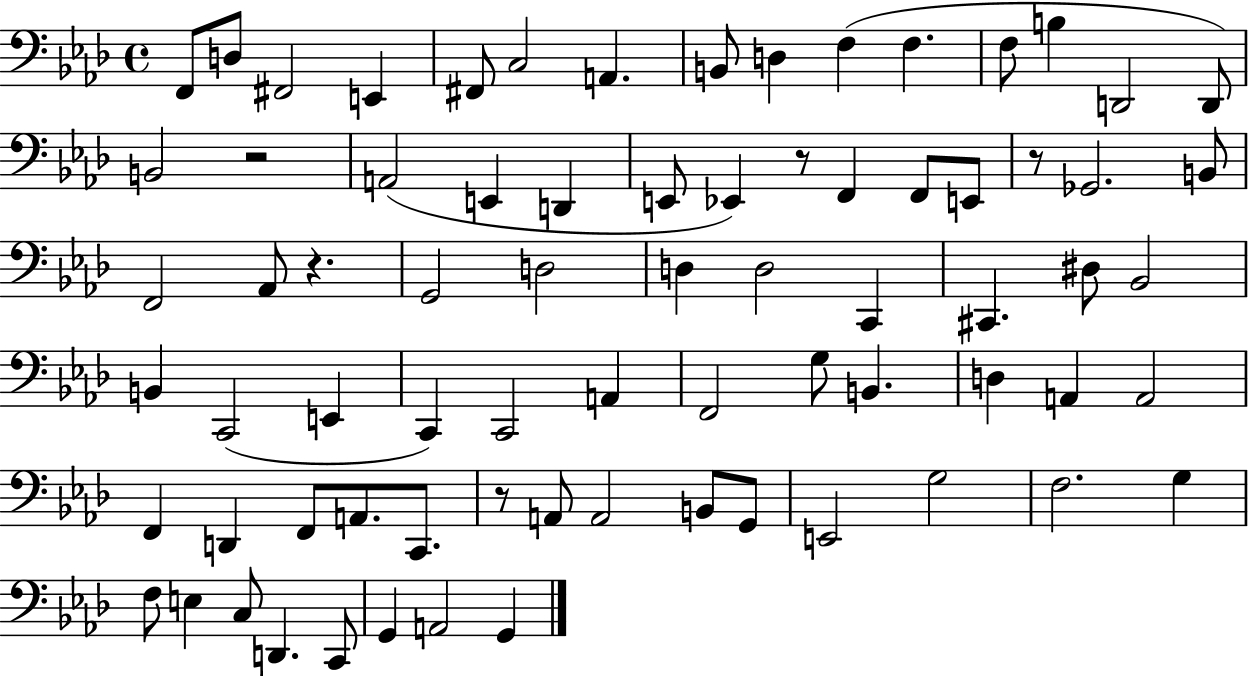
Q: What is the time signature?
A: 4/4